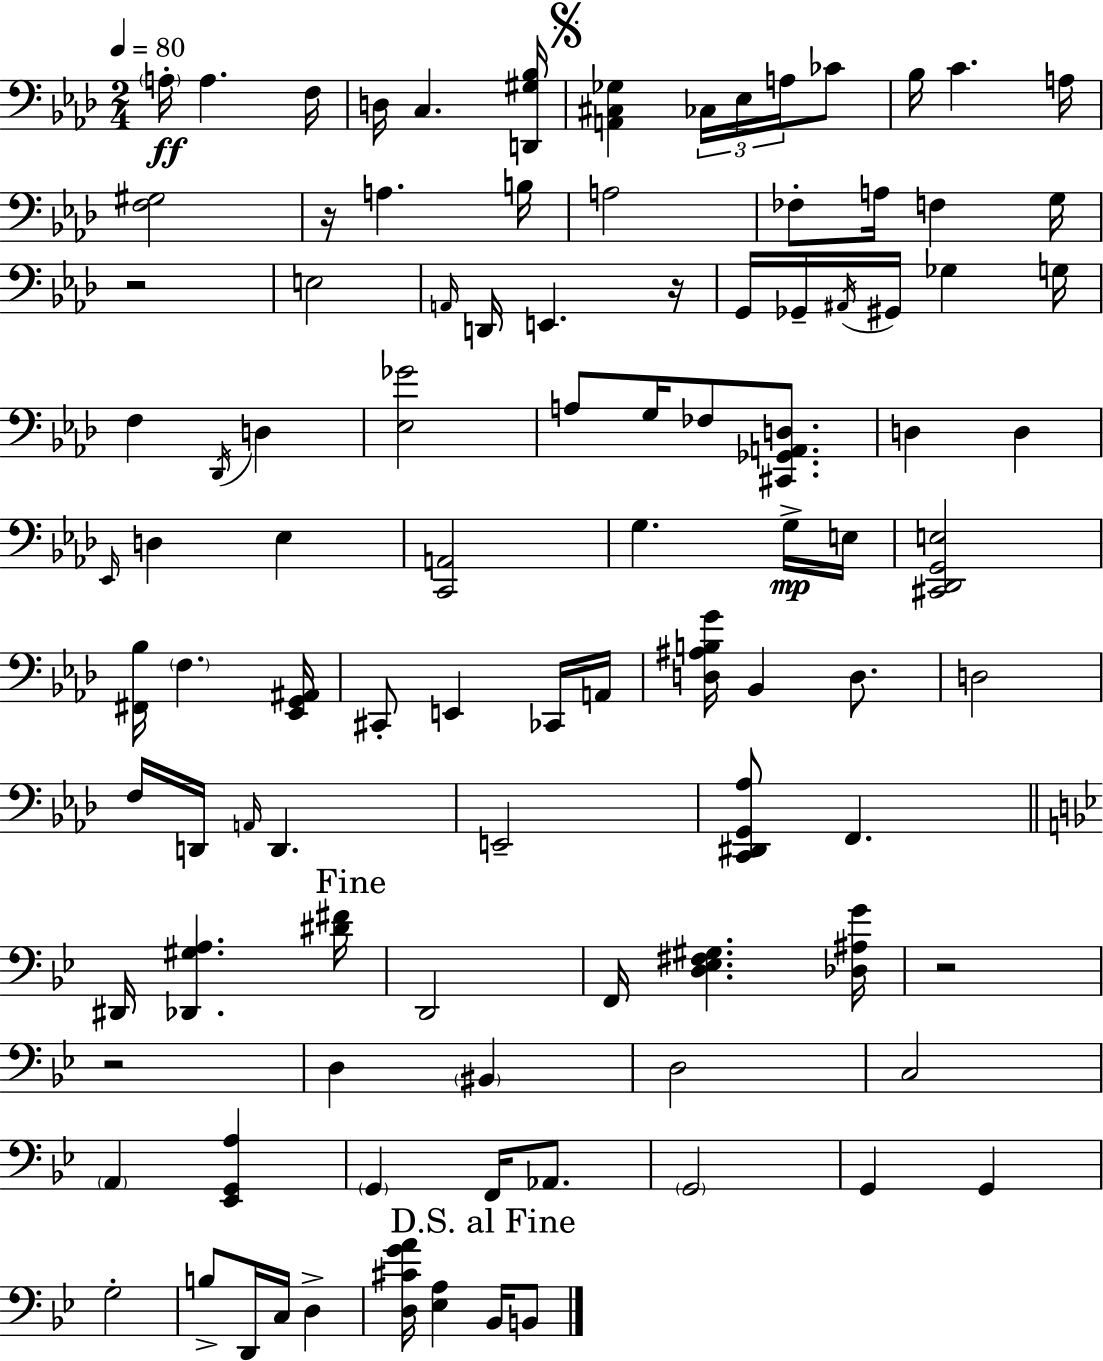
X:1
T:
M:2/4
L:1/8
Q:1/4=80
K:Ab clef=bass
!ff!.=A,/2 =A,3 F,/2 | =D,/2 C,3 [=D,,^G,B,]/2 !segno!| [=A,,^C,_G,]2 (3_C,/2 E,/2 =A,/2 _C | B,/2 C3 =A,/2 |
[F,^G,]4 | z/2 =A,3 =B,/2 | =A,4 | ._F, =A,/2 =F,2 G,/2 |
z4 | =E,4 | {=A,,/2} =D,,/2 =E,,3 z/2 | G,,/2 !tenuto!_G,,/2 {/^A,,/2} ^G,,/2 _G,2 =G,/2 |
F,2 {/D,,/2} =D,2 | [E,_G]4 | =A, G,/2 _F, [^C,,_G,,=A,,=D,]3/2 | =D,2 =D,2 |
{E,,/2} =D,2 E,2 | [C,,=A,,]4 | G,3 !mp!!accent!G,/2 =E,/2 | [^C,,D,,G,,=E,]4 |
[^F,,B,]/2 =F,3 [E,,G,,^A,,]/2 | .^C,, =E,,2 _C,,/2 =A,,/2 | [=D,^A,=B,G]/2 _B,,2 =D,3/2 | =D,4 |
F,/2 =D,,/2 {=A,,/2} =D,,3 | !tenuto!=E,,4 | [C,,^D,,G,,A,] F,,3 ||
K:Gm clef=bass
^D,,/2 [_D,,^G,A,]3 [^D^F]/2 "^Fine"| D,,4 | F,,/2 [D,E,^F,^G,]3 [_D,^A,=G]/2 | z4 |
z4 | D,2 ^B,,2 | D,4 | C,4 |
A,,2 [E,,G,,A,]2 | G,,2 F,,/2 _A,,3/2 | G,,4 | G,,2 G,,2 |
.G,4 | !accent!=B, D,,/2 C,/2 !accent!D,2 | [D,^CGA]/2 [E,A,]2 B,,/2 =B,, "^D.S. al Fine"|]